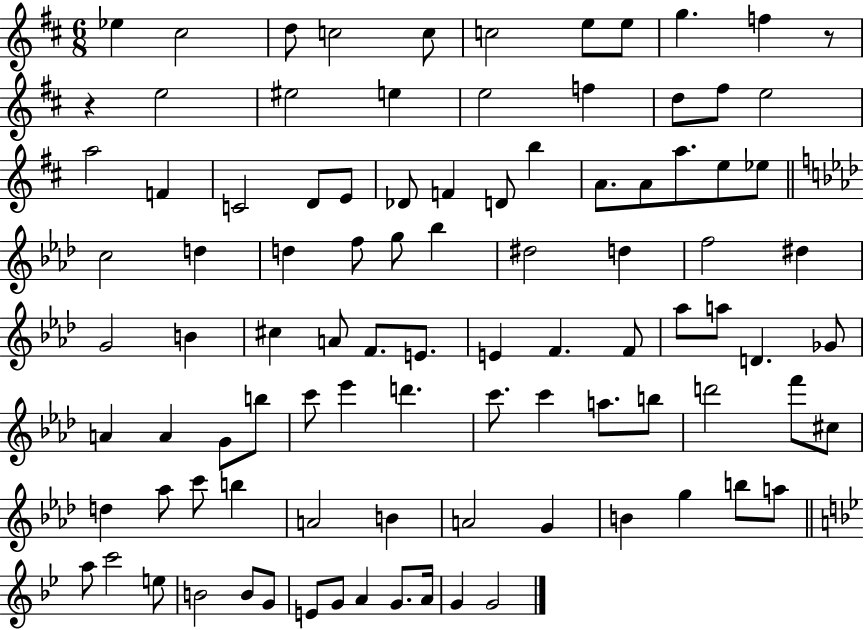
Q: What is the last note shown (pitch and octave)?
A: G4